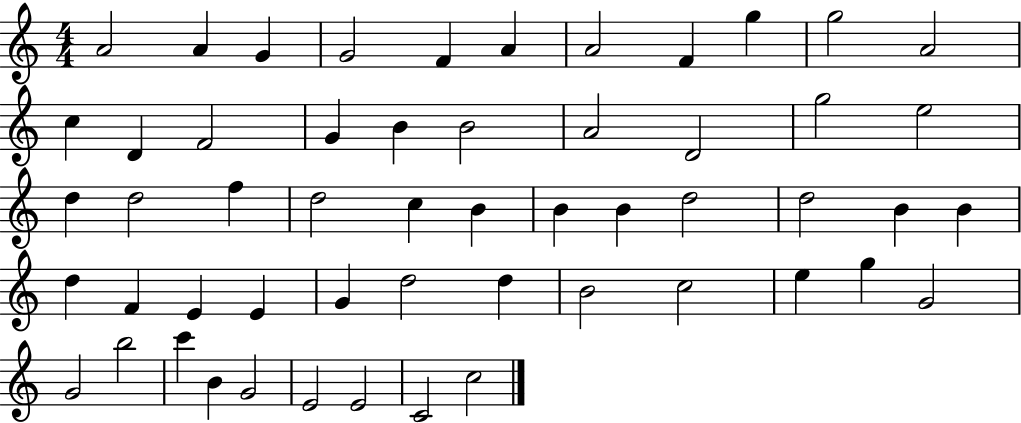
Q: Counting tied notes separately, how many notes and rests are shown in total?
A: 54